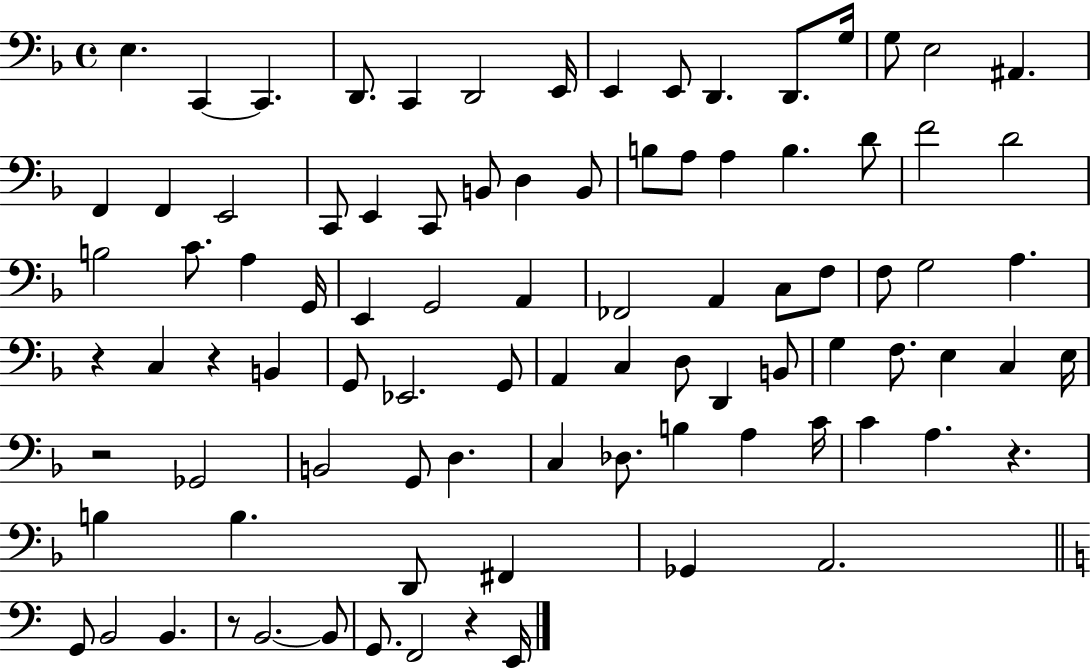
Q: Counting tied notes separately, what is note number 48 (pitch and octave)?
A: G2